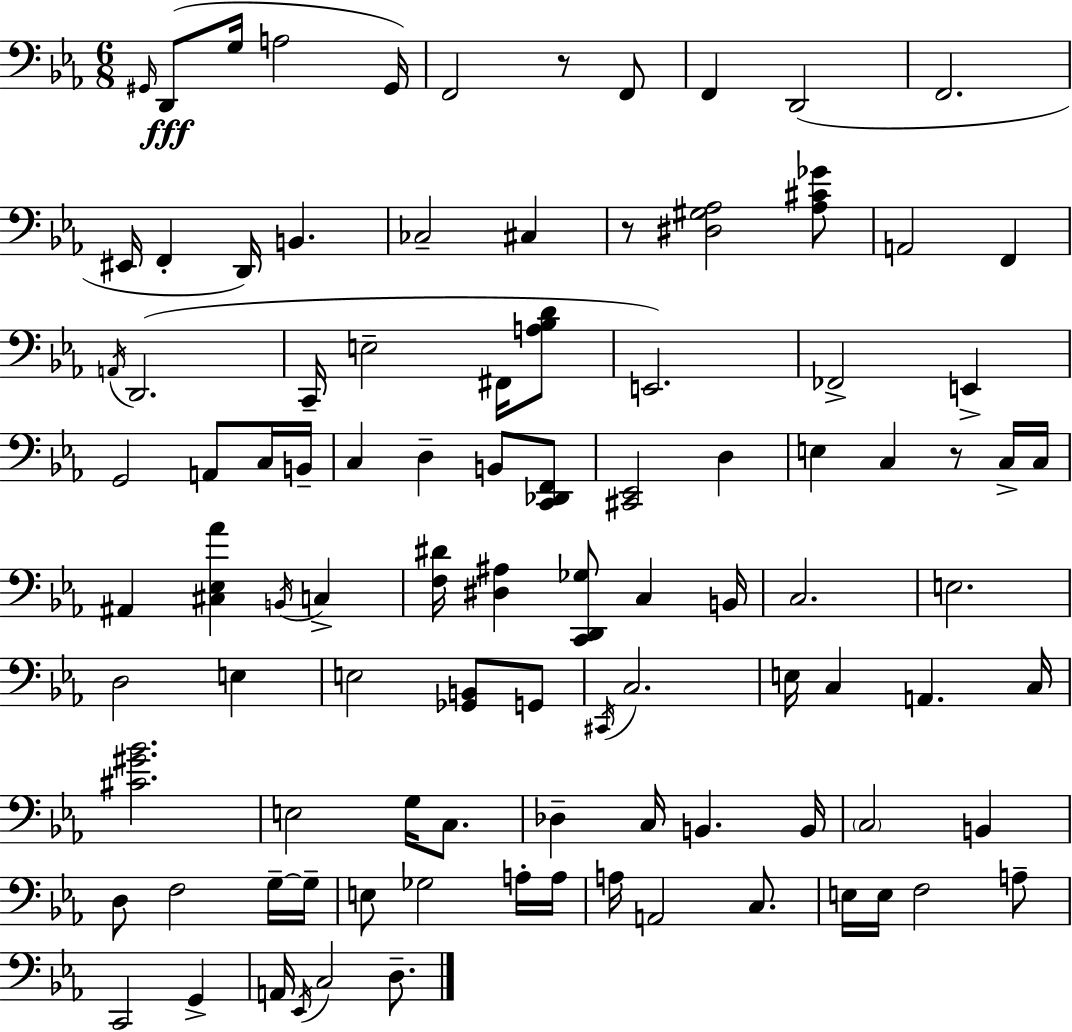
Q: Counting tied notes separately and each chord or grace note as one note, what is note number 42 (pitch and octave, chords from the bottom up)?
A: C3